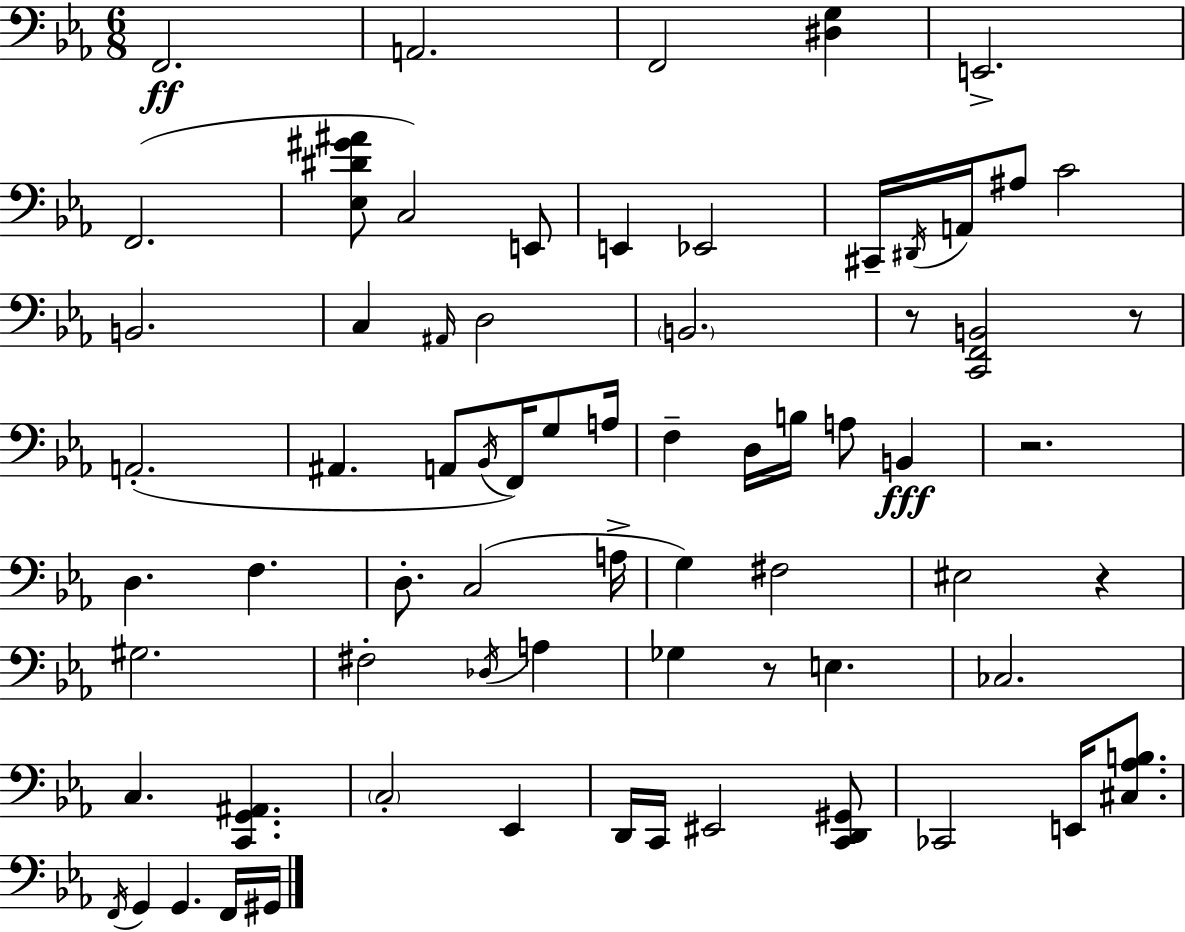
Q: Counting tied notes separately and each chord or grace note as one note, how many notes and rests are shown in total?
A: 70